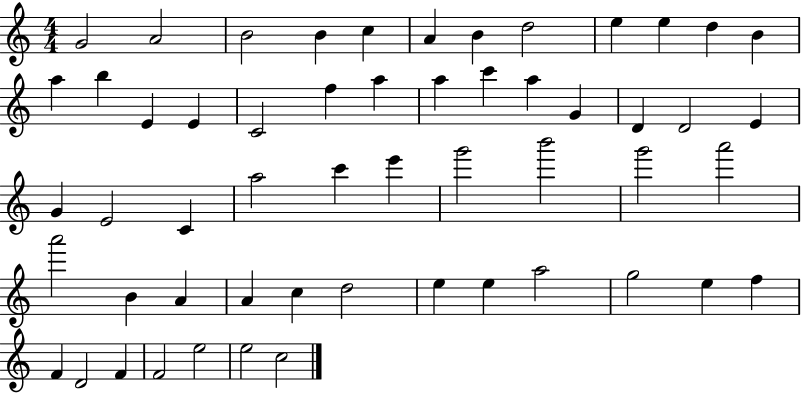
{
  \clef treble
  \numericTimeSignature
  \time 4/4
  \key c \major
  g'2 a'2 | b'2 b'4 c''4 | a'4 b'4 d''2 | e''4 e''4 d''4 b'4 | \break a''4 b''4 e'4 e'4 | c'2 f''4 a''4 | a''4 c'''4 a''4 g'4 | d'4 d'2 e'4 | \break g'4 e'2 c'4 | a''2 c'''4 e'''4 | g'''2 b'''2 | g'''2 a'''2 | \break a'''2 b'4 a'4 | a'4 c''4 d''2 | e''4 e''4 a''2 | g''2 e''4 f''4 | \break f'4 d'2 f'4 | f'2 e''2 | e''2 c''2 | \bar "|."
}